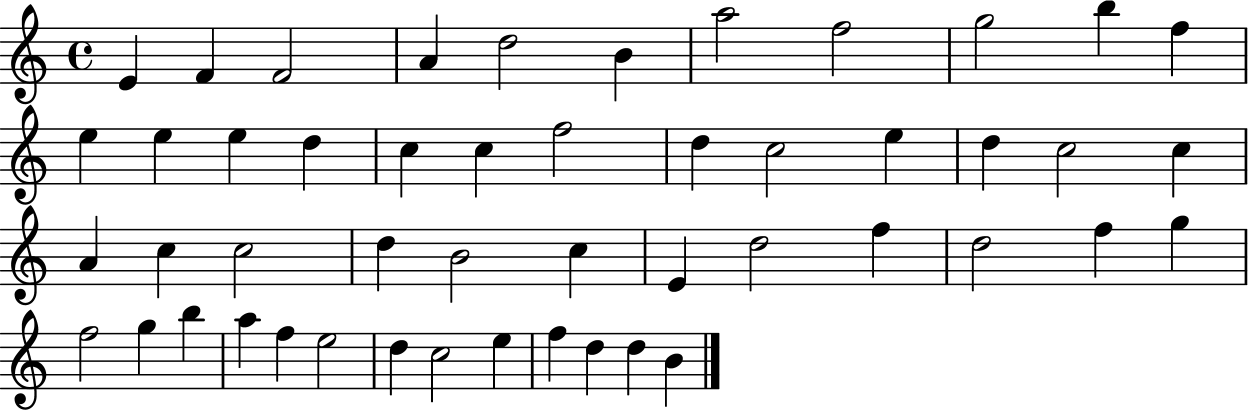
E4/q F4/q F4/h A4/q D5/h B4/q A5/h F5/h G5/h B5/q F5/q E5/q E5/q E5/q D5/q C5/q C5/q F5/h D5/q C5/h E5/q D5/q C5/h C5/q A4/q C5/q C5/h D5/q B4/h C5/q E4/q D5/h F5/q D5/h F5/q G5/q F5/h G5/q B5/q A5/q F5/q E5/h D5/q C5/h E5/q F5/q D5/q D5/q B4/q